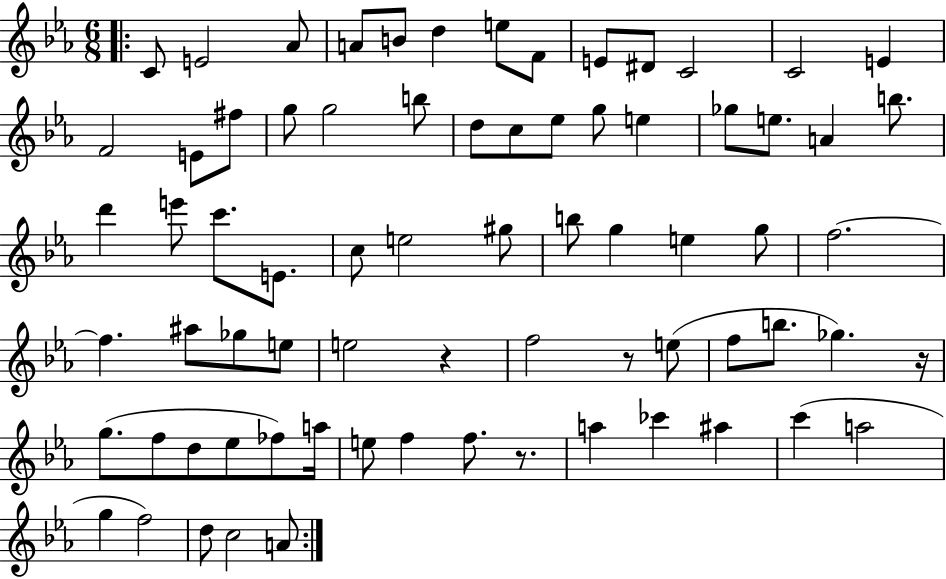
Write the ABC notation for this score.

X:1
T:
M:6/8
L:1/8
K:Eb
|: C =E4 A | =A =B d2 =e F | =E ^D C4 | C4 =E2 |
F4 =E ^f | g g4 =b | d c e g =e2 | _g =e3/2 =A2 =b3/2 |
d'2 =e' c'3/2 =E3/2 | c =e4 ^g | =b g2 =e2 g | f6- |
f3 ^a _g =e | =e4 z2 | f4 z (=e | f =b3/2 _g3) z/2 |
(g3/2 f d e _f) =a/2 | =e f2 f3/2 z3/2 | =a2 _c'2 ^a2 | (c'2 =a4 |
g2 f4) | d c4 =A :|